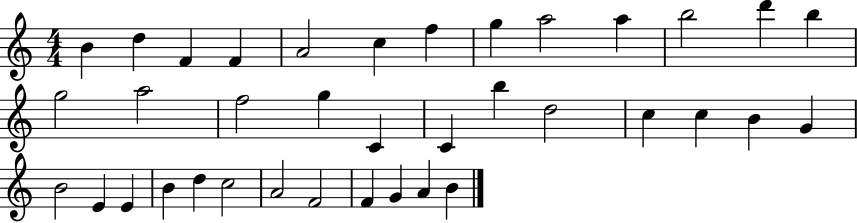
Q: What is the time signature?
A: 4/4